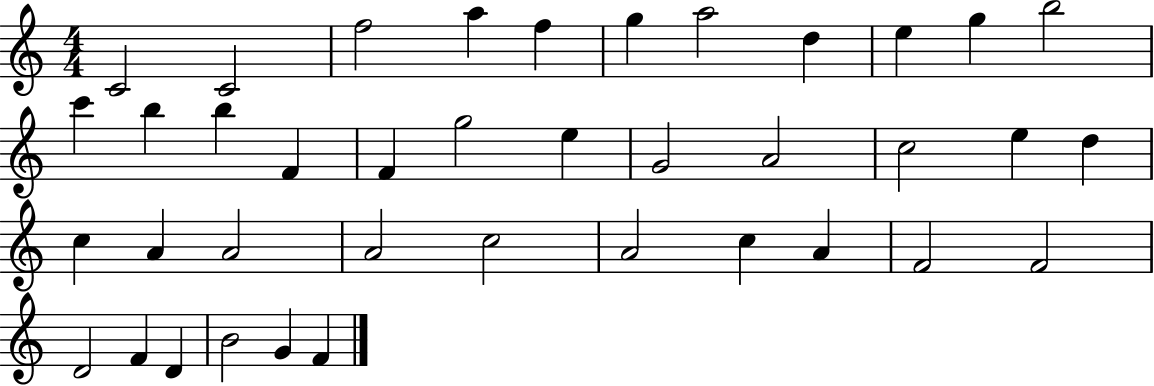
{
  \clef treble
  \numericTimeSignature
  \time 4/4
  \key c \major
  c'2 c'2 | f''2 a''4 f''4 | g''4 a''2 d''4 | e''4 g''4 b''2 | \break c'''4 b''4 b''4 f'4 | f'4 g''2 e''4 | g'2 a'2 | c''2 e''4 d''4 | \break c''4 a'4 a'2 | a'2 c''2 | a'2 c''4 a'4 | f'2 f'2 | \break d'2 f'4 d'4 | b'2 g'4 f'4 | \bar "|."
}